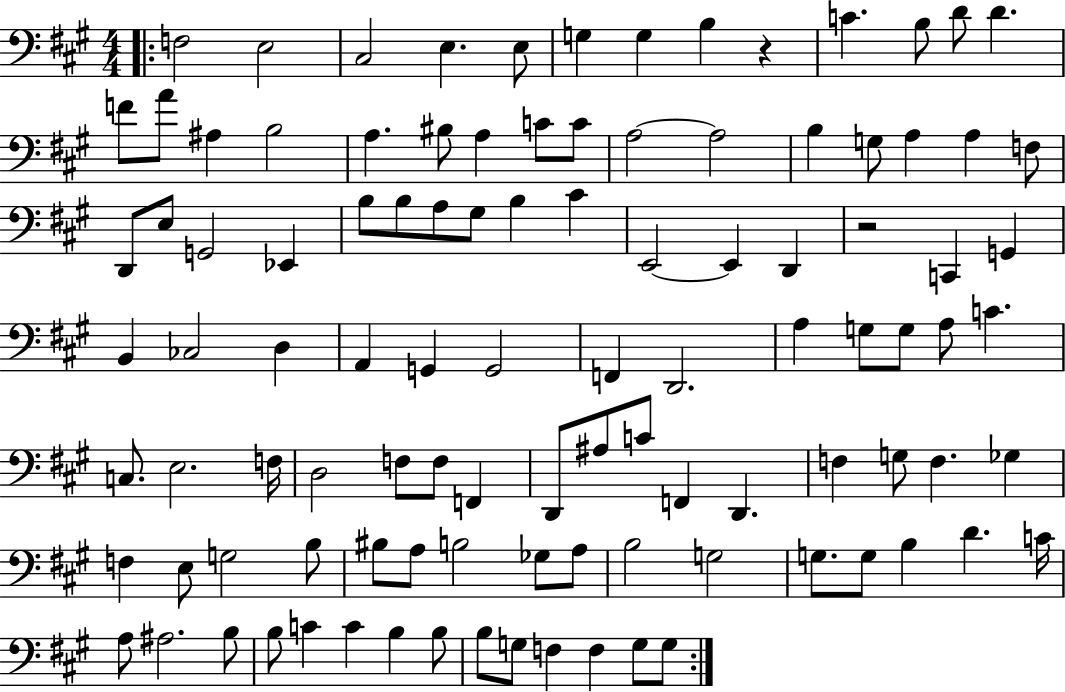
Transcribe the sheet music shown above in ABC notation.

X:1
T:
M:4/4
L:1/8
K:A clef=bass
|: =F,4 E,4 | C,4 E,3 E, | =G,2 =G,2 B,2 z2 | =C3 B, D D3 |
=F A ^A,2 B,4 | A,3 ^B, A,2 =C =C | A,4- A,4 | B,2 =G, A,2 A,2 =F, |
D,, E, =G,,4 _E,,2 | B, B, A, G, B,2 C2 | E,,4- E,,2 D,,2 | z4 =C,,2 =G,,2 |
B,,2 _C,4 D,2 | A,,2 =G,,2 =G,,4 | =F,,2 D,,6 | A,2 =G, =G, A, =C3 |
=C,3/2 E,6 =F,/2 | D,4 =F, =F, =F,,2 | D,, ^A, =C =F,,2 D,,3 | =F,2 =G, =F,3 _G,2 |
=F,2 E, =G,4 B, | ^B, A, =B,4 _G, A, | B,4 =G,4 | =G,3/2 =G, B,2 D3 =C/2 |
A, ^A,6 B, | B, =C2 =C2 B,2 B, | B, =G, =F,2 =F,2 =G, =G, :|